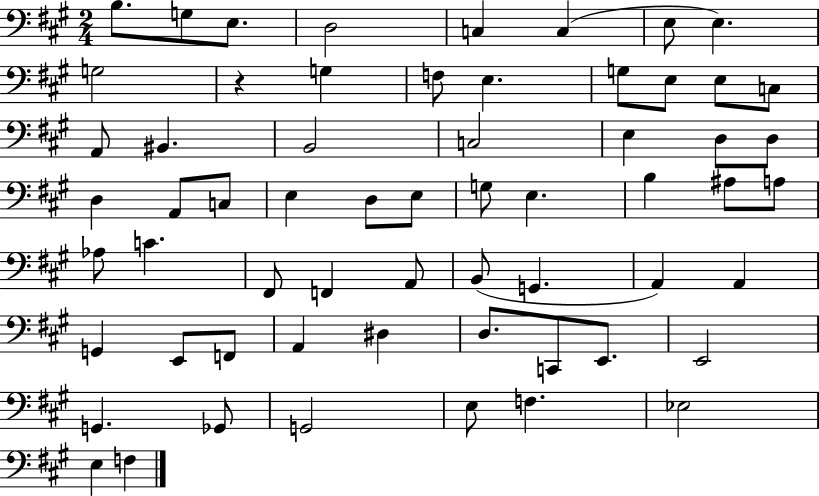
B3/e. G3/e E3/e. D3/h C3/q C3/q E3/e E3/q. G3/h R/q G3/q F3/e E3/q. G3/e E3/e E3/e C3/e A2/e B#2/q. B2/h C3/h E3/q D3/e D3/e D3/q A2/e C3/e E3/q D3/e E3/e G3/e E3/q. B3/q A#3/e A3/e Ab3/e C4/q. F#2/e F2/q A2/e B2/e G2/q. A2/q A2/q G2/q E2/e F2/e A2/q D#3/q D3/e. C2/e E2/e. E2/h G2/q. Gb2/e G2/h E3/e F3/q. Eb3/h E3/q F3/q